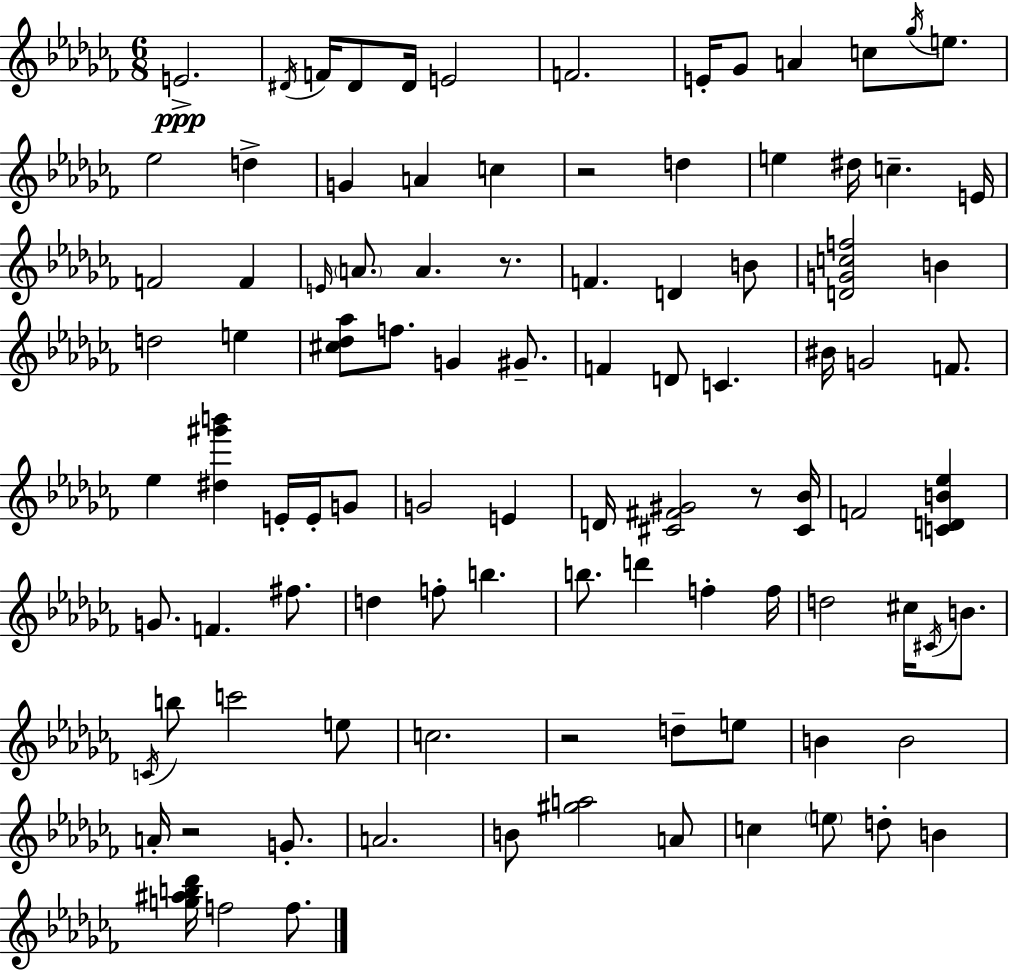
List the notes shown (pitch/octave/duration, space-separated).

E4/h. {D#4/s} F4/s D#4/e D#4/s E4/h F4/h. E4/s Gb4/e A4/q C5/e {Gb5/s} E5/e. Eb5/h D5/q G4/q A4/q C5/q R/h D5/q E5/q D#5/s C5/q. E4/s F4/h F4/q {E4/s} A4/e. A4/q. R/e. F4/q. D4/q B4/e [D4,G4,C5,F5]/h B4/q D5/h E5/q [C#5,Db5,Ab5]/e F5/e. G4/q G#4/e. F4/q D4/e C4/q. B#4/s G4/h F4/e. Eb5/q [D#5,G#6,B6]/q E4/s E4/s G4/e G4/h E4/q D4/s [C#4,F#4,G#4]/h R/e [C#4,Bb4]/s F4/h [C4,D4,B4,Eb5]/q G4/e. F4/q. F#5/e. D5/q F5/e B5/q. B5/e. D6/q F5/q F5/s D5/h C#5/s {C#4/s} B4/e. {C4/s} B5/e C6/h E5/e C5/h. R/h D5/e E5/e B4/q B4/h A4/s R/h G4/e. A4/h. B4/e [G#5,A5]/h A4/e C5/q E5/e D5/e B4/q [G5,A#5,B5,Db6]/s F5/h F5/e.